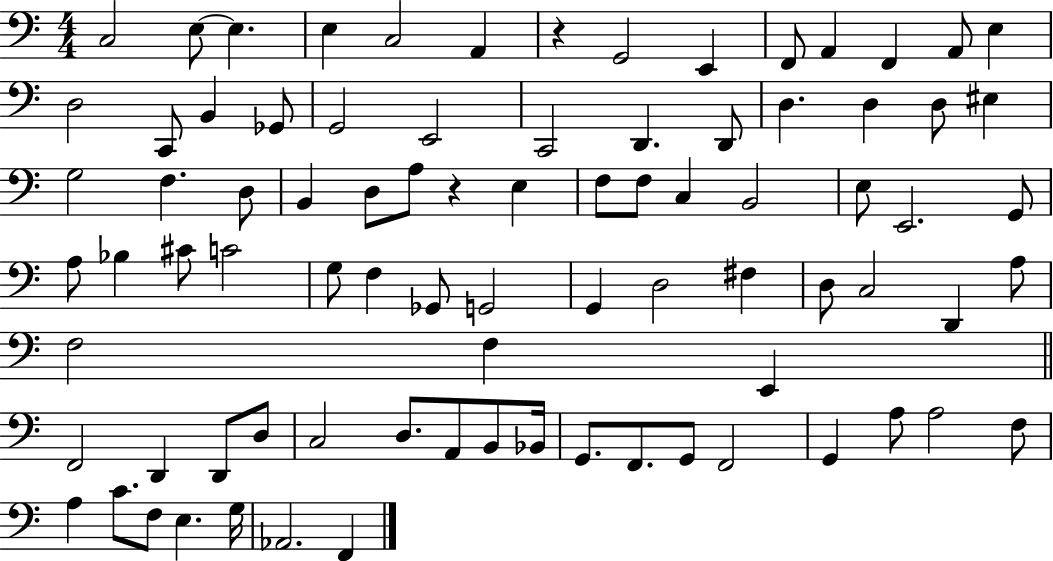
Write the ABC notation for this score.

X:1
T:
M:4/4
L:1/8
K:C clef=bass
C,4 E,- E,3 | E,2 C,4 A,,2 | z2 G,,4 E,,2 | F,, A,,2 F,,2 A,, E,2 |
D,4 C,, B,,2 _G,, | G,,4 E,,4 | C,,4 D,,3 D,, | D,3 D,2 D, ^E,2 |
G,4 F,3 D, | B,,2 D, A, z2 E,2 | F, F, C,2 B,,4 | E, E,,6 G,, |
A, _B,2 ^C =C4 | G, F,2 _G,, =G,,4 | G,,2 D,4 ^F,2 | D, C,4 D,,2 A, |
F,4 F,2 E,,2 ||
K:C clef=bass
F,,4 D,,2 D,, D, | C,4 D,3/2 A,, B,, _B,,/2 | G,,3/2 F,,3/2 G,, F,,4 | G,,2 A, A,4 F, |
A,2 C3/2 F, E,3 G,/2 | _A,,6 F,,2 |]